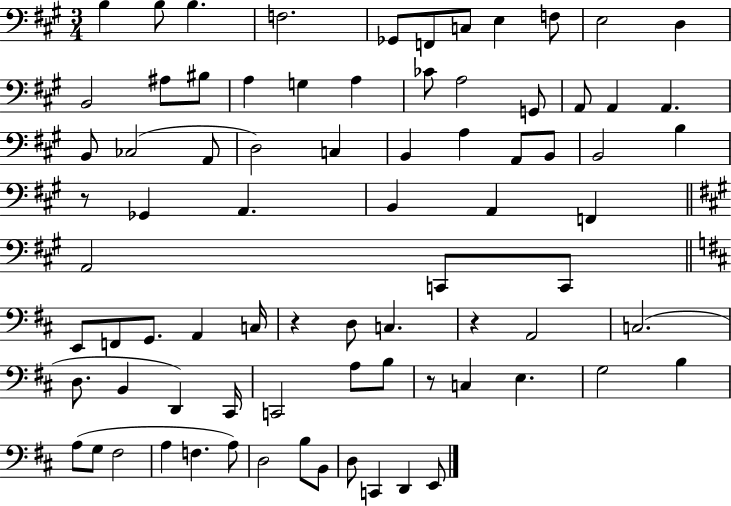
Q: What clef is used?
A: bass